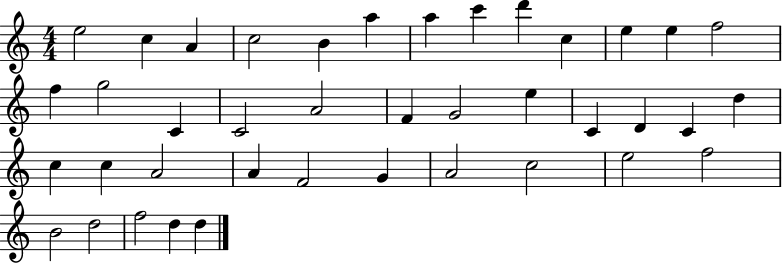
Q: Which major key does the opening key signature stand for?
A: C major